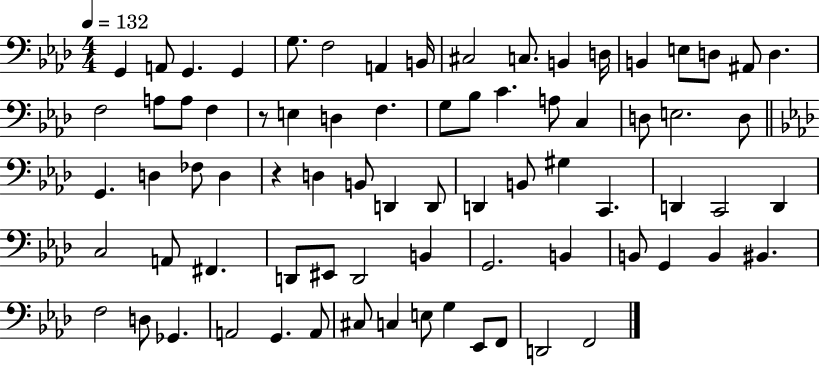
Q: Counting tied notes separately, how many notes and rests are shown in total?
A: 76